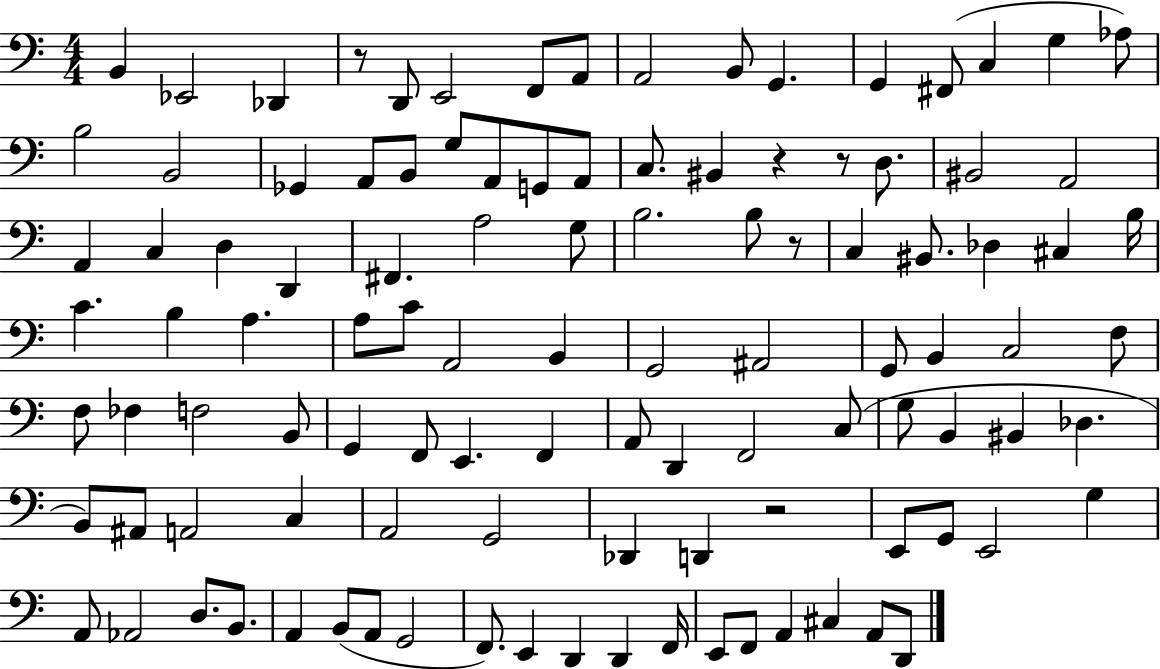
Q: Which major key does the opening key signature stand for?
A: C major